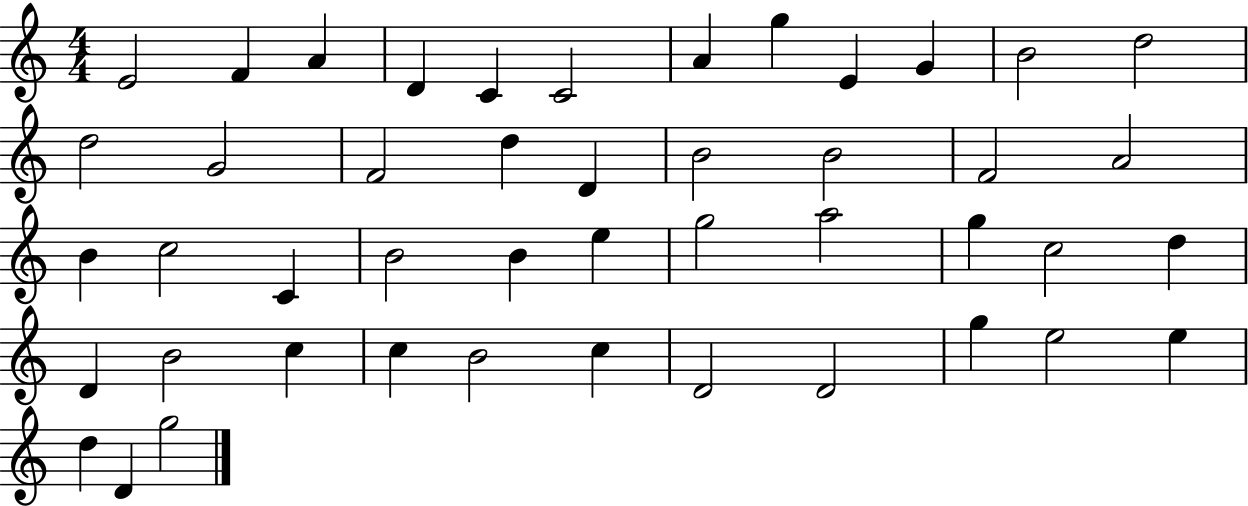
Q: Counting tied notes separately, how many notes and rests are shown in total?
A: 46